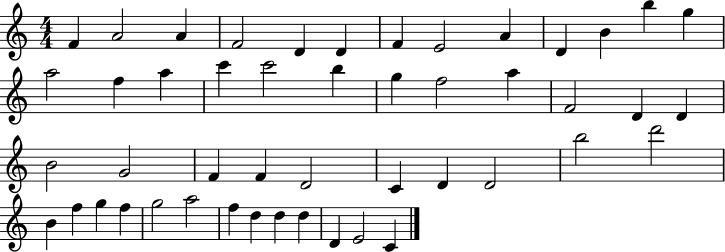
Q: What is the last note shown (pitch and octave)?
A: C4